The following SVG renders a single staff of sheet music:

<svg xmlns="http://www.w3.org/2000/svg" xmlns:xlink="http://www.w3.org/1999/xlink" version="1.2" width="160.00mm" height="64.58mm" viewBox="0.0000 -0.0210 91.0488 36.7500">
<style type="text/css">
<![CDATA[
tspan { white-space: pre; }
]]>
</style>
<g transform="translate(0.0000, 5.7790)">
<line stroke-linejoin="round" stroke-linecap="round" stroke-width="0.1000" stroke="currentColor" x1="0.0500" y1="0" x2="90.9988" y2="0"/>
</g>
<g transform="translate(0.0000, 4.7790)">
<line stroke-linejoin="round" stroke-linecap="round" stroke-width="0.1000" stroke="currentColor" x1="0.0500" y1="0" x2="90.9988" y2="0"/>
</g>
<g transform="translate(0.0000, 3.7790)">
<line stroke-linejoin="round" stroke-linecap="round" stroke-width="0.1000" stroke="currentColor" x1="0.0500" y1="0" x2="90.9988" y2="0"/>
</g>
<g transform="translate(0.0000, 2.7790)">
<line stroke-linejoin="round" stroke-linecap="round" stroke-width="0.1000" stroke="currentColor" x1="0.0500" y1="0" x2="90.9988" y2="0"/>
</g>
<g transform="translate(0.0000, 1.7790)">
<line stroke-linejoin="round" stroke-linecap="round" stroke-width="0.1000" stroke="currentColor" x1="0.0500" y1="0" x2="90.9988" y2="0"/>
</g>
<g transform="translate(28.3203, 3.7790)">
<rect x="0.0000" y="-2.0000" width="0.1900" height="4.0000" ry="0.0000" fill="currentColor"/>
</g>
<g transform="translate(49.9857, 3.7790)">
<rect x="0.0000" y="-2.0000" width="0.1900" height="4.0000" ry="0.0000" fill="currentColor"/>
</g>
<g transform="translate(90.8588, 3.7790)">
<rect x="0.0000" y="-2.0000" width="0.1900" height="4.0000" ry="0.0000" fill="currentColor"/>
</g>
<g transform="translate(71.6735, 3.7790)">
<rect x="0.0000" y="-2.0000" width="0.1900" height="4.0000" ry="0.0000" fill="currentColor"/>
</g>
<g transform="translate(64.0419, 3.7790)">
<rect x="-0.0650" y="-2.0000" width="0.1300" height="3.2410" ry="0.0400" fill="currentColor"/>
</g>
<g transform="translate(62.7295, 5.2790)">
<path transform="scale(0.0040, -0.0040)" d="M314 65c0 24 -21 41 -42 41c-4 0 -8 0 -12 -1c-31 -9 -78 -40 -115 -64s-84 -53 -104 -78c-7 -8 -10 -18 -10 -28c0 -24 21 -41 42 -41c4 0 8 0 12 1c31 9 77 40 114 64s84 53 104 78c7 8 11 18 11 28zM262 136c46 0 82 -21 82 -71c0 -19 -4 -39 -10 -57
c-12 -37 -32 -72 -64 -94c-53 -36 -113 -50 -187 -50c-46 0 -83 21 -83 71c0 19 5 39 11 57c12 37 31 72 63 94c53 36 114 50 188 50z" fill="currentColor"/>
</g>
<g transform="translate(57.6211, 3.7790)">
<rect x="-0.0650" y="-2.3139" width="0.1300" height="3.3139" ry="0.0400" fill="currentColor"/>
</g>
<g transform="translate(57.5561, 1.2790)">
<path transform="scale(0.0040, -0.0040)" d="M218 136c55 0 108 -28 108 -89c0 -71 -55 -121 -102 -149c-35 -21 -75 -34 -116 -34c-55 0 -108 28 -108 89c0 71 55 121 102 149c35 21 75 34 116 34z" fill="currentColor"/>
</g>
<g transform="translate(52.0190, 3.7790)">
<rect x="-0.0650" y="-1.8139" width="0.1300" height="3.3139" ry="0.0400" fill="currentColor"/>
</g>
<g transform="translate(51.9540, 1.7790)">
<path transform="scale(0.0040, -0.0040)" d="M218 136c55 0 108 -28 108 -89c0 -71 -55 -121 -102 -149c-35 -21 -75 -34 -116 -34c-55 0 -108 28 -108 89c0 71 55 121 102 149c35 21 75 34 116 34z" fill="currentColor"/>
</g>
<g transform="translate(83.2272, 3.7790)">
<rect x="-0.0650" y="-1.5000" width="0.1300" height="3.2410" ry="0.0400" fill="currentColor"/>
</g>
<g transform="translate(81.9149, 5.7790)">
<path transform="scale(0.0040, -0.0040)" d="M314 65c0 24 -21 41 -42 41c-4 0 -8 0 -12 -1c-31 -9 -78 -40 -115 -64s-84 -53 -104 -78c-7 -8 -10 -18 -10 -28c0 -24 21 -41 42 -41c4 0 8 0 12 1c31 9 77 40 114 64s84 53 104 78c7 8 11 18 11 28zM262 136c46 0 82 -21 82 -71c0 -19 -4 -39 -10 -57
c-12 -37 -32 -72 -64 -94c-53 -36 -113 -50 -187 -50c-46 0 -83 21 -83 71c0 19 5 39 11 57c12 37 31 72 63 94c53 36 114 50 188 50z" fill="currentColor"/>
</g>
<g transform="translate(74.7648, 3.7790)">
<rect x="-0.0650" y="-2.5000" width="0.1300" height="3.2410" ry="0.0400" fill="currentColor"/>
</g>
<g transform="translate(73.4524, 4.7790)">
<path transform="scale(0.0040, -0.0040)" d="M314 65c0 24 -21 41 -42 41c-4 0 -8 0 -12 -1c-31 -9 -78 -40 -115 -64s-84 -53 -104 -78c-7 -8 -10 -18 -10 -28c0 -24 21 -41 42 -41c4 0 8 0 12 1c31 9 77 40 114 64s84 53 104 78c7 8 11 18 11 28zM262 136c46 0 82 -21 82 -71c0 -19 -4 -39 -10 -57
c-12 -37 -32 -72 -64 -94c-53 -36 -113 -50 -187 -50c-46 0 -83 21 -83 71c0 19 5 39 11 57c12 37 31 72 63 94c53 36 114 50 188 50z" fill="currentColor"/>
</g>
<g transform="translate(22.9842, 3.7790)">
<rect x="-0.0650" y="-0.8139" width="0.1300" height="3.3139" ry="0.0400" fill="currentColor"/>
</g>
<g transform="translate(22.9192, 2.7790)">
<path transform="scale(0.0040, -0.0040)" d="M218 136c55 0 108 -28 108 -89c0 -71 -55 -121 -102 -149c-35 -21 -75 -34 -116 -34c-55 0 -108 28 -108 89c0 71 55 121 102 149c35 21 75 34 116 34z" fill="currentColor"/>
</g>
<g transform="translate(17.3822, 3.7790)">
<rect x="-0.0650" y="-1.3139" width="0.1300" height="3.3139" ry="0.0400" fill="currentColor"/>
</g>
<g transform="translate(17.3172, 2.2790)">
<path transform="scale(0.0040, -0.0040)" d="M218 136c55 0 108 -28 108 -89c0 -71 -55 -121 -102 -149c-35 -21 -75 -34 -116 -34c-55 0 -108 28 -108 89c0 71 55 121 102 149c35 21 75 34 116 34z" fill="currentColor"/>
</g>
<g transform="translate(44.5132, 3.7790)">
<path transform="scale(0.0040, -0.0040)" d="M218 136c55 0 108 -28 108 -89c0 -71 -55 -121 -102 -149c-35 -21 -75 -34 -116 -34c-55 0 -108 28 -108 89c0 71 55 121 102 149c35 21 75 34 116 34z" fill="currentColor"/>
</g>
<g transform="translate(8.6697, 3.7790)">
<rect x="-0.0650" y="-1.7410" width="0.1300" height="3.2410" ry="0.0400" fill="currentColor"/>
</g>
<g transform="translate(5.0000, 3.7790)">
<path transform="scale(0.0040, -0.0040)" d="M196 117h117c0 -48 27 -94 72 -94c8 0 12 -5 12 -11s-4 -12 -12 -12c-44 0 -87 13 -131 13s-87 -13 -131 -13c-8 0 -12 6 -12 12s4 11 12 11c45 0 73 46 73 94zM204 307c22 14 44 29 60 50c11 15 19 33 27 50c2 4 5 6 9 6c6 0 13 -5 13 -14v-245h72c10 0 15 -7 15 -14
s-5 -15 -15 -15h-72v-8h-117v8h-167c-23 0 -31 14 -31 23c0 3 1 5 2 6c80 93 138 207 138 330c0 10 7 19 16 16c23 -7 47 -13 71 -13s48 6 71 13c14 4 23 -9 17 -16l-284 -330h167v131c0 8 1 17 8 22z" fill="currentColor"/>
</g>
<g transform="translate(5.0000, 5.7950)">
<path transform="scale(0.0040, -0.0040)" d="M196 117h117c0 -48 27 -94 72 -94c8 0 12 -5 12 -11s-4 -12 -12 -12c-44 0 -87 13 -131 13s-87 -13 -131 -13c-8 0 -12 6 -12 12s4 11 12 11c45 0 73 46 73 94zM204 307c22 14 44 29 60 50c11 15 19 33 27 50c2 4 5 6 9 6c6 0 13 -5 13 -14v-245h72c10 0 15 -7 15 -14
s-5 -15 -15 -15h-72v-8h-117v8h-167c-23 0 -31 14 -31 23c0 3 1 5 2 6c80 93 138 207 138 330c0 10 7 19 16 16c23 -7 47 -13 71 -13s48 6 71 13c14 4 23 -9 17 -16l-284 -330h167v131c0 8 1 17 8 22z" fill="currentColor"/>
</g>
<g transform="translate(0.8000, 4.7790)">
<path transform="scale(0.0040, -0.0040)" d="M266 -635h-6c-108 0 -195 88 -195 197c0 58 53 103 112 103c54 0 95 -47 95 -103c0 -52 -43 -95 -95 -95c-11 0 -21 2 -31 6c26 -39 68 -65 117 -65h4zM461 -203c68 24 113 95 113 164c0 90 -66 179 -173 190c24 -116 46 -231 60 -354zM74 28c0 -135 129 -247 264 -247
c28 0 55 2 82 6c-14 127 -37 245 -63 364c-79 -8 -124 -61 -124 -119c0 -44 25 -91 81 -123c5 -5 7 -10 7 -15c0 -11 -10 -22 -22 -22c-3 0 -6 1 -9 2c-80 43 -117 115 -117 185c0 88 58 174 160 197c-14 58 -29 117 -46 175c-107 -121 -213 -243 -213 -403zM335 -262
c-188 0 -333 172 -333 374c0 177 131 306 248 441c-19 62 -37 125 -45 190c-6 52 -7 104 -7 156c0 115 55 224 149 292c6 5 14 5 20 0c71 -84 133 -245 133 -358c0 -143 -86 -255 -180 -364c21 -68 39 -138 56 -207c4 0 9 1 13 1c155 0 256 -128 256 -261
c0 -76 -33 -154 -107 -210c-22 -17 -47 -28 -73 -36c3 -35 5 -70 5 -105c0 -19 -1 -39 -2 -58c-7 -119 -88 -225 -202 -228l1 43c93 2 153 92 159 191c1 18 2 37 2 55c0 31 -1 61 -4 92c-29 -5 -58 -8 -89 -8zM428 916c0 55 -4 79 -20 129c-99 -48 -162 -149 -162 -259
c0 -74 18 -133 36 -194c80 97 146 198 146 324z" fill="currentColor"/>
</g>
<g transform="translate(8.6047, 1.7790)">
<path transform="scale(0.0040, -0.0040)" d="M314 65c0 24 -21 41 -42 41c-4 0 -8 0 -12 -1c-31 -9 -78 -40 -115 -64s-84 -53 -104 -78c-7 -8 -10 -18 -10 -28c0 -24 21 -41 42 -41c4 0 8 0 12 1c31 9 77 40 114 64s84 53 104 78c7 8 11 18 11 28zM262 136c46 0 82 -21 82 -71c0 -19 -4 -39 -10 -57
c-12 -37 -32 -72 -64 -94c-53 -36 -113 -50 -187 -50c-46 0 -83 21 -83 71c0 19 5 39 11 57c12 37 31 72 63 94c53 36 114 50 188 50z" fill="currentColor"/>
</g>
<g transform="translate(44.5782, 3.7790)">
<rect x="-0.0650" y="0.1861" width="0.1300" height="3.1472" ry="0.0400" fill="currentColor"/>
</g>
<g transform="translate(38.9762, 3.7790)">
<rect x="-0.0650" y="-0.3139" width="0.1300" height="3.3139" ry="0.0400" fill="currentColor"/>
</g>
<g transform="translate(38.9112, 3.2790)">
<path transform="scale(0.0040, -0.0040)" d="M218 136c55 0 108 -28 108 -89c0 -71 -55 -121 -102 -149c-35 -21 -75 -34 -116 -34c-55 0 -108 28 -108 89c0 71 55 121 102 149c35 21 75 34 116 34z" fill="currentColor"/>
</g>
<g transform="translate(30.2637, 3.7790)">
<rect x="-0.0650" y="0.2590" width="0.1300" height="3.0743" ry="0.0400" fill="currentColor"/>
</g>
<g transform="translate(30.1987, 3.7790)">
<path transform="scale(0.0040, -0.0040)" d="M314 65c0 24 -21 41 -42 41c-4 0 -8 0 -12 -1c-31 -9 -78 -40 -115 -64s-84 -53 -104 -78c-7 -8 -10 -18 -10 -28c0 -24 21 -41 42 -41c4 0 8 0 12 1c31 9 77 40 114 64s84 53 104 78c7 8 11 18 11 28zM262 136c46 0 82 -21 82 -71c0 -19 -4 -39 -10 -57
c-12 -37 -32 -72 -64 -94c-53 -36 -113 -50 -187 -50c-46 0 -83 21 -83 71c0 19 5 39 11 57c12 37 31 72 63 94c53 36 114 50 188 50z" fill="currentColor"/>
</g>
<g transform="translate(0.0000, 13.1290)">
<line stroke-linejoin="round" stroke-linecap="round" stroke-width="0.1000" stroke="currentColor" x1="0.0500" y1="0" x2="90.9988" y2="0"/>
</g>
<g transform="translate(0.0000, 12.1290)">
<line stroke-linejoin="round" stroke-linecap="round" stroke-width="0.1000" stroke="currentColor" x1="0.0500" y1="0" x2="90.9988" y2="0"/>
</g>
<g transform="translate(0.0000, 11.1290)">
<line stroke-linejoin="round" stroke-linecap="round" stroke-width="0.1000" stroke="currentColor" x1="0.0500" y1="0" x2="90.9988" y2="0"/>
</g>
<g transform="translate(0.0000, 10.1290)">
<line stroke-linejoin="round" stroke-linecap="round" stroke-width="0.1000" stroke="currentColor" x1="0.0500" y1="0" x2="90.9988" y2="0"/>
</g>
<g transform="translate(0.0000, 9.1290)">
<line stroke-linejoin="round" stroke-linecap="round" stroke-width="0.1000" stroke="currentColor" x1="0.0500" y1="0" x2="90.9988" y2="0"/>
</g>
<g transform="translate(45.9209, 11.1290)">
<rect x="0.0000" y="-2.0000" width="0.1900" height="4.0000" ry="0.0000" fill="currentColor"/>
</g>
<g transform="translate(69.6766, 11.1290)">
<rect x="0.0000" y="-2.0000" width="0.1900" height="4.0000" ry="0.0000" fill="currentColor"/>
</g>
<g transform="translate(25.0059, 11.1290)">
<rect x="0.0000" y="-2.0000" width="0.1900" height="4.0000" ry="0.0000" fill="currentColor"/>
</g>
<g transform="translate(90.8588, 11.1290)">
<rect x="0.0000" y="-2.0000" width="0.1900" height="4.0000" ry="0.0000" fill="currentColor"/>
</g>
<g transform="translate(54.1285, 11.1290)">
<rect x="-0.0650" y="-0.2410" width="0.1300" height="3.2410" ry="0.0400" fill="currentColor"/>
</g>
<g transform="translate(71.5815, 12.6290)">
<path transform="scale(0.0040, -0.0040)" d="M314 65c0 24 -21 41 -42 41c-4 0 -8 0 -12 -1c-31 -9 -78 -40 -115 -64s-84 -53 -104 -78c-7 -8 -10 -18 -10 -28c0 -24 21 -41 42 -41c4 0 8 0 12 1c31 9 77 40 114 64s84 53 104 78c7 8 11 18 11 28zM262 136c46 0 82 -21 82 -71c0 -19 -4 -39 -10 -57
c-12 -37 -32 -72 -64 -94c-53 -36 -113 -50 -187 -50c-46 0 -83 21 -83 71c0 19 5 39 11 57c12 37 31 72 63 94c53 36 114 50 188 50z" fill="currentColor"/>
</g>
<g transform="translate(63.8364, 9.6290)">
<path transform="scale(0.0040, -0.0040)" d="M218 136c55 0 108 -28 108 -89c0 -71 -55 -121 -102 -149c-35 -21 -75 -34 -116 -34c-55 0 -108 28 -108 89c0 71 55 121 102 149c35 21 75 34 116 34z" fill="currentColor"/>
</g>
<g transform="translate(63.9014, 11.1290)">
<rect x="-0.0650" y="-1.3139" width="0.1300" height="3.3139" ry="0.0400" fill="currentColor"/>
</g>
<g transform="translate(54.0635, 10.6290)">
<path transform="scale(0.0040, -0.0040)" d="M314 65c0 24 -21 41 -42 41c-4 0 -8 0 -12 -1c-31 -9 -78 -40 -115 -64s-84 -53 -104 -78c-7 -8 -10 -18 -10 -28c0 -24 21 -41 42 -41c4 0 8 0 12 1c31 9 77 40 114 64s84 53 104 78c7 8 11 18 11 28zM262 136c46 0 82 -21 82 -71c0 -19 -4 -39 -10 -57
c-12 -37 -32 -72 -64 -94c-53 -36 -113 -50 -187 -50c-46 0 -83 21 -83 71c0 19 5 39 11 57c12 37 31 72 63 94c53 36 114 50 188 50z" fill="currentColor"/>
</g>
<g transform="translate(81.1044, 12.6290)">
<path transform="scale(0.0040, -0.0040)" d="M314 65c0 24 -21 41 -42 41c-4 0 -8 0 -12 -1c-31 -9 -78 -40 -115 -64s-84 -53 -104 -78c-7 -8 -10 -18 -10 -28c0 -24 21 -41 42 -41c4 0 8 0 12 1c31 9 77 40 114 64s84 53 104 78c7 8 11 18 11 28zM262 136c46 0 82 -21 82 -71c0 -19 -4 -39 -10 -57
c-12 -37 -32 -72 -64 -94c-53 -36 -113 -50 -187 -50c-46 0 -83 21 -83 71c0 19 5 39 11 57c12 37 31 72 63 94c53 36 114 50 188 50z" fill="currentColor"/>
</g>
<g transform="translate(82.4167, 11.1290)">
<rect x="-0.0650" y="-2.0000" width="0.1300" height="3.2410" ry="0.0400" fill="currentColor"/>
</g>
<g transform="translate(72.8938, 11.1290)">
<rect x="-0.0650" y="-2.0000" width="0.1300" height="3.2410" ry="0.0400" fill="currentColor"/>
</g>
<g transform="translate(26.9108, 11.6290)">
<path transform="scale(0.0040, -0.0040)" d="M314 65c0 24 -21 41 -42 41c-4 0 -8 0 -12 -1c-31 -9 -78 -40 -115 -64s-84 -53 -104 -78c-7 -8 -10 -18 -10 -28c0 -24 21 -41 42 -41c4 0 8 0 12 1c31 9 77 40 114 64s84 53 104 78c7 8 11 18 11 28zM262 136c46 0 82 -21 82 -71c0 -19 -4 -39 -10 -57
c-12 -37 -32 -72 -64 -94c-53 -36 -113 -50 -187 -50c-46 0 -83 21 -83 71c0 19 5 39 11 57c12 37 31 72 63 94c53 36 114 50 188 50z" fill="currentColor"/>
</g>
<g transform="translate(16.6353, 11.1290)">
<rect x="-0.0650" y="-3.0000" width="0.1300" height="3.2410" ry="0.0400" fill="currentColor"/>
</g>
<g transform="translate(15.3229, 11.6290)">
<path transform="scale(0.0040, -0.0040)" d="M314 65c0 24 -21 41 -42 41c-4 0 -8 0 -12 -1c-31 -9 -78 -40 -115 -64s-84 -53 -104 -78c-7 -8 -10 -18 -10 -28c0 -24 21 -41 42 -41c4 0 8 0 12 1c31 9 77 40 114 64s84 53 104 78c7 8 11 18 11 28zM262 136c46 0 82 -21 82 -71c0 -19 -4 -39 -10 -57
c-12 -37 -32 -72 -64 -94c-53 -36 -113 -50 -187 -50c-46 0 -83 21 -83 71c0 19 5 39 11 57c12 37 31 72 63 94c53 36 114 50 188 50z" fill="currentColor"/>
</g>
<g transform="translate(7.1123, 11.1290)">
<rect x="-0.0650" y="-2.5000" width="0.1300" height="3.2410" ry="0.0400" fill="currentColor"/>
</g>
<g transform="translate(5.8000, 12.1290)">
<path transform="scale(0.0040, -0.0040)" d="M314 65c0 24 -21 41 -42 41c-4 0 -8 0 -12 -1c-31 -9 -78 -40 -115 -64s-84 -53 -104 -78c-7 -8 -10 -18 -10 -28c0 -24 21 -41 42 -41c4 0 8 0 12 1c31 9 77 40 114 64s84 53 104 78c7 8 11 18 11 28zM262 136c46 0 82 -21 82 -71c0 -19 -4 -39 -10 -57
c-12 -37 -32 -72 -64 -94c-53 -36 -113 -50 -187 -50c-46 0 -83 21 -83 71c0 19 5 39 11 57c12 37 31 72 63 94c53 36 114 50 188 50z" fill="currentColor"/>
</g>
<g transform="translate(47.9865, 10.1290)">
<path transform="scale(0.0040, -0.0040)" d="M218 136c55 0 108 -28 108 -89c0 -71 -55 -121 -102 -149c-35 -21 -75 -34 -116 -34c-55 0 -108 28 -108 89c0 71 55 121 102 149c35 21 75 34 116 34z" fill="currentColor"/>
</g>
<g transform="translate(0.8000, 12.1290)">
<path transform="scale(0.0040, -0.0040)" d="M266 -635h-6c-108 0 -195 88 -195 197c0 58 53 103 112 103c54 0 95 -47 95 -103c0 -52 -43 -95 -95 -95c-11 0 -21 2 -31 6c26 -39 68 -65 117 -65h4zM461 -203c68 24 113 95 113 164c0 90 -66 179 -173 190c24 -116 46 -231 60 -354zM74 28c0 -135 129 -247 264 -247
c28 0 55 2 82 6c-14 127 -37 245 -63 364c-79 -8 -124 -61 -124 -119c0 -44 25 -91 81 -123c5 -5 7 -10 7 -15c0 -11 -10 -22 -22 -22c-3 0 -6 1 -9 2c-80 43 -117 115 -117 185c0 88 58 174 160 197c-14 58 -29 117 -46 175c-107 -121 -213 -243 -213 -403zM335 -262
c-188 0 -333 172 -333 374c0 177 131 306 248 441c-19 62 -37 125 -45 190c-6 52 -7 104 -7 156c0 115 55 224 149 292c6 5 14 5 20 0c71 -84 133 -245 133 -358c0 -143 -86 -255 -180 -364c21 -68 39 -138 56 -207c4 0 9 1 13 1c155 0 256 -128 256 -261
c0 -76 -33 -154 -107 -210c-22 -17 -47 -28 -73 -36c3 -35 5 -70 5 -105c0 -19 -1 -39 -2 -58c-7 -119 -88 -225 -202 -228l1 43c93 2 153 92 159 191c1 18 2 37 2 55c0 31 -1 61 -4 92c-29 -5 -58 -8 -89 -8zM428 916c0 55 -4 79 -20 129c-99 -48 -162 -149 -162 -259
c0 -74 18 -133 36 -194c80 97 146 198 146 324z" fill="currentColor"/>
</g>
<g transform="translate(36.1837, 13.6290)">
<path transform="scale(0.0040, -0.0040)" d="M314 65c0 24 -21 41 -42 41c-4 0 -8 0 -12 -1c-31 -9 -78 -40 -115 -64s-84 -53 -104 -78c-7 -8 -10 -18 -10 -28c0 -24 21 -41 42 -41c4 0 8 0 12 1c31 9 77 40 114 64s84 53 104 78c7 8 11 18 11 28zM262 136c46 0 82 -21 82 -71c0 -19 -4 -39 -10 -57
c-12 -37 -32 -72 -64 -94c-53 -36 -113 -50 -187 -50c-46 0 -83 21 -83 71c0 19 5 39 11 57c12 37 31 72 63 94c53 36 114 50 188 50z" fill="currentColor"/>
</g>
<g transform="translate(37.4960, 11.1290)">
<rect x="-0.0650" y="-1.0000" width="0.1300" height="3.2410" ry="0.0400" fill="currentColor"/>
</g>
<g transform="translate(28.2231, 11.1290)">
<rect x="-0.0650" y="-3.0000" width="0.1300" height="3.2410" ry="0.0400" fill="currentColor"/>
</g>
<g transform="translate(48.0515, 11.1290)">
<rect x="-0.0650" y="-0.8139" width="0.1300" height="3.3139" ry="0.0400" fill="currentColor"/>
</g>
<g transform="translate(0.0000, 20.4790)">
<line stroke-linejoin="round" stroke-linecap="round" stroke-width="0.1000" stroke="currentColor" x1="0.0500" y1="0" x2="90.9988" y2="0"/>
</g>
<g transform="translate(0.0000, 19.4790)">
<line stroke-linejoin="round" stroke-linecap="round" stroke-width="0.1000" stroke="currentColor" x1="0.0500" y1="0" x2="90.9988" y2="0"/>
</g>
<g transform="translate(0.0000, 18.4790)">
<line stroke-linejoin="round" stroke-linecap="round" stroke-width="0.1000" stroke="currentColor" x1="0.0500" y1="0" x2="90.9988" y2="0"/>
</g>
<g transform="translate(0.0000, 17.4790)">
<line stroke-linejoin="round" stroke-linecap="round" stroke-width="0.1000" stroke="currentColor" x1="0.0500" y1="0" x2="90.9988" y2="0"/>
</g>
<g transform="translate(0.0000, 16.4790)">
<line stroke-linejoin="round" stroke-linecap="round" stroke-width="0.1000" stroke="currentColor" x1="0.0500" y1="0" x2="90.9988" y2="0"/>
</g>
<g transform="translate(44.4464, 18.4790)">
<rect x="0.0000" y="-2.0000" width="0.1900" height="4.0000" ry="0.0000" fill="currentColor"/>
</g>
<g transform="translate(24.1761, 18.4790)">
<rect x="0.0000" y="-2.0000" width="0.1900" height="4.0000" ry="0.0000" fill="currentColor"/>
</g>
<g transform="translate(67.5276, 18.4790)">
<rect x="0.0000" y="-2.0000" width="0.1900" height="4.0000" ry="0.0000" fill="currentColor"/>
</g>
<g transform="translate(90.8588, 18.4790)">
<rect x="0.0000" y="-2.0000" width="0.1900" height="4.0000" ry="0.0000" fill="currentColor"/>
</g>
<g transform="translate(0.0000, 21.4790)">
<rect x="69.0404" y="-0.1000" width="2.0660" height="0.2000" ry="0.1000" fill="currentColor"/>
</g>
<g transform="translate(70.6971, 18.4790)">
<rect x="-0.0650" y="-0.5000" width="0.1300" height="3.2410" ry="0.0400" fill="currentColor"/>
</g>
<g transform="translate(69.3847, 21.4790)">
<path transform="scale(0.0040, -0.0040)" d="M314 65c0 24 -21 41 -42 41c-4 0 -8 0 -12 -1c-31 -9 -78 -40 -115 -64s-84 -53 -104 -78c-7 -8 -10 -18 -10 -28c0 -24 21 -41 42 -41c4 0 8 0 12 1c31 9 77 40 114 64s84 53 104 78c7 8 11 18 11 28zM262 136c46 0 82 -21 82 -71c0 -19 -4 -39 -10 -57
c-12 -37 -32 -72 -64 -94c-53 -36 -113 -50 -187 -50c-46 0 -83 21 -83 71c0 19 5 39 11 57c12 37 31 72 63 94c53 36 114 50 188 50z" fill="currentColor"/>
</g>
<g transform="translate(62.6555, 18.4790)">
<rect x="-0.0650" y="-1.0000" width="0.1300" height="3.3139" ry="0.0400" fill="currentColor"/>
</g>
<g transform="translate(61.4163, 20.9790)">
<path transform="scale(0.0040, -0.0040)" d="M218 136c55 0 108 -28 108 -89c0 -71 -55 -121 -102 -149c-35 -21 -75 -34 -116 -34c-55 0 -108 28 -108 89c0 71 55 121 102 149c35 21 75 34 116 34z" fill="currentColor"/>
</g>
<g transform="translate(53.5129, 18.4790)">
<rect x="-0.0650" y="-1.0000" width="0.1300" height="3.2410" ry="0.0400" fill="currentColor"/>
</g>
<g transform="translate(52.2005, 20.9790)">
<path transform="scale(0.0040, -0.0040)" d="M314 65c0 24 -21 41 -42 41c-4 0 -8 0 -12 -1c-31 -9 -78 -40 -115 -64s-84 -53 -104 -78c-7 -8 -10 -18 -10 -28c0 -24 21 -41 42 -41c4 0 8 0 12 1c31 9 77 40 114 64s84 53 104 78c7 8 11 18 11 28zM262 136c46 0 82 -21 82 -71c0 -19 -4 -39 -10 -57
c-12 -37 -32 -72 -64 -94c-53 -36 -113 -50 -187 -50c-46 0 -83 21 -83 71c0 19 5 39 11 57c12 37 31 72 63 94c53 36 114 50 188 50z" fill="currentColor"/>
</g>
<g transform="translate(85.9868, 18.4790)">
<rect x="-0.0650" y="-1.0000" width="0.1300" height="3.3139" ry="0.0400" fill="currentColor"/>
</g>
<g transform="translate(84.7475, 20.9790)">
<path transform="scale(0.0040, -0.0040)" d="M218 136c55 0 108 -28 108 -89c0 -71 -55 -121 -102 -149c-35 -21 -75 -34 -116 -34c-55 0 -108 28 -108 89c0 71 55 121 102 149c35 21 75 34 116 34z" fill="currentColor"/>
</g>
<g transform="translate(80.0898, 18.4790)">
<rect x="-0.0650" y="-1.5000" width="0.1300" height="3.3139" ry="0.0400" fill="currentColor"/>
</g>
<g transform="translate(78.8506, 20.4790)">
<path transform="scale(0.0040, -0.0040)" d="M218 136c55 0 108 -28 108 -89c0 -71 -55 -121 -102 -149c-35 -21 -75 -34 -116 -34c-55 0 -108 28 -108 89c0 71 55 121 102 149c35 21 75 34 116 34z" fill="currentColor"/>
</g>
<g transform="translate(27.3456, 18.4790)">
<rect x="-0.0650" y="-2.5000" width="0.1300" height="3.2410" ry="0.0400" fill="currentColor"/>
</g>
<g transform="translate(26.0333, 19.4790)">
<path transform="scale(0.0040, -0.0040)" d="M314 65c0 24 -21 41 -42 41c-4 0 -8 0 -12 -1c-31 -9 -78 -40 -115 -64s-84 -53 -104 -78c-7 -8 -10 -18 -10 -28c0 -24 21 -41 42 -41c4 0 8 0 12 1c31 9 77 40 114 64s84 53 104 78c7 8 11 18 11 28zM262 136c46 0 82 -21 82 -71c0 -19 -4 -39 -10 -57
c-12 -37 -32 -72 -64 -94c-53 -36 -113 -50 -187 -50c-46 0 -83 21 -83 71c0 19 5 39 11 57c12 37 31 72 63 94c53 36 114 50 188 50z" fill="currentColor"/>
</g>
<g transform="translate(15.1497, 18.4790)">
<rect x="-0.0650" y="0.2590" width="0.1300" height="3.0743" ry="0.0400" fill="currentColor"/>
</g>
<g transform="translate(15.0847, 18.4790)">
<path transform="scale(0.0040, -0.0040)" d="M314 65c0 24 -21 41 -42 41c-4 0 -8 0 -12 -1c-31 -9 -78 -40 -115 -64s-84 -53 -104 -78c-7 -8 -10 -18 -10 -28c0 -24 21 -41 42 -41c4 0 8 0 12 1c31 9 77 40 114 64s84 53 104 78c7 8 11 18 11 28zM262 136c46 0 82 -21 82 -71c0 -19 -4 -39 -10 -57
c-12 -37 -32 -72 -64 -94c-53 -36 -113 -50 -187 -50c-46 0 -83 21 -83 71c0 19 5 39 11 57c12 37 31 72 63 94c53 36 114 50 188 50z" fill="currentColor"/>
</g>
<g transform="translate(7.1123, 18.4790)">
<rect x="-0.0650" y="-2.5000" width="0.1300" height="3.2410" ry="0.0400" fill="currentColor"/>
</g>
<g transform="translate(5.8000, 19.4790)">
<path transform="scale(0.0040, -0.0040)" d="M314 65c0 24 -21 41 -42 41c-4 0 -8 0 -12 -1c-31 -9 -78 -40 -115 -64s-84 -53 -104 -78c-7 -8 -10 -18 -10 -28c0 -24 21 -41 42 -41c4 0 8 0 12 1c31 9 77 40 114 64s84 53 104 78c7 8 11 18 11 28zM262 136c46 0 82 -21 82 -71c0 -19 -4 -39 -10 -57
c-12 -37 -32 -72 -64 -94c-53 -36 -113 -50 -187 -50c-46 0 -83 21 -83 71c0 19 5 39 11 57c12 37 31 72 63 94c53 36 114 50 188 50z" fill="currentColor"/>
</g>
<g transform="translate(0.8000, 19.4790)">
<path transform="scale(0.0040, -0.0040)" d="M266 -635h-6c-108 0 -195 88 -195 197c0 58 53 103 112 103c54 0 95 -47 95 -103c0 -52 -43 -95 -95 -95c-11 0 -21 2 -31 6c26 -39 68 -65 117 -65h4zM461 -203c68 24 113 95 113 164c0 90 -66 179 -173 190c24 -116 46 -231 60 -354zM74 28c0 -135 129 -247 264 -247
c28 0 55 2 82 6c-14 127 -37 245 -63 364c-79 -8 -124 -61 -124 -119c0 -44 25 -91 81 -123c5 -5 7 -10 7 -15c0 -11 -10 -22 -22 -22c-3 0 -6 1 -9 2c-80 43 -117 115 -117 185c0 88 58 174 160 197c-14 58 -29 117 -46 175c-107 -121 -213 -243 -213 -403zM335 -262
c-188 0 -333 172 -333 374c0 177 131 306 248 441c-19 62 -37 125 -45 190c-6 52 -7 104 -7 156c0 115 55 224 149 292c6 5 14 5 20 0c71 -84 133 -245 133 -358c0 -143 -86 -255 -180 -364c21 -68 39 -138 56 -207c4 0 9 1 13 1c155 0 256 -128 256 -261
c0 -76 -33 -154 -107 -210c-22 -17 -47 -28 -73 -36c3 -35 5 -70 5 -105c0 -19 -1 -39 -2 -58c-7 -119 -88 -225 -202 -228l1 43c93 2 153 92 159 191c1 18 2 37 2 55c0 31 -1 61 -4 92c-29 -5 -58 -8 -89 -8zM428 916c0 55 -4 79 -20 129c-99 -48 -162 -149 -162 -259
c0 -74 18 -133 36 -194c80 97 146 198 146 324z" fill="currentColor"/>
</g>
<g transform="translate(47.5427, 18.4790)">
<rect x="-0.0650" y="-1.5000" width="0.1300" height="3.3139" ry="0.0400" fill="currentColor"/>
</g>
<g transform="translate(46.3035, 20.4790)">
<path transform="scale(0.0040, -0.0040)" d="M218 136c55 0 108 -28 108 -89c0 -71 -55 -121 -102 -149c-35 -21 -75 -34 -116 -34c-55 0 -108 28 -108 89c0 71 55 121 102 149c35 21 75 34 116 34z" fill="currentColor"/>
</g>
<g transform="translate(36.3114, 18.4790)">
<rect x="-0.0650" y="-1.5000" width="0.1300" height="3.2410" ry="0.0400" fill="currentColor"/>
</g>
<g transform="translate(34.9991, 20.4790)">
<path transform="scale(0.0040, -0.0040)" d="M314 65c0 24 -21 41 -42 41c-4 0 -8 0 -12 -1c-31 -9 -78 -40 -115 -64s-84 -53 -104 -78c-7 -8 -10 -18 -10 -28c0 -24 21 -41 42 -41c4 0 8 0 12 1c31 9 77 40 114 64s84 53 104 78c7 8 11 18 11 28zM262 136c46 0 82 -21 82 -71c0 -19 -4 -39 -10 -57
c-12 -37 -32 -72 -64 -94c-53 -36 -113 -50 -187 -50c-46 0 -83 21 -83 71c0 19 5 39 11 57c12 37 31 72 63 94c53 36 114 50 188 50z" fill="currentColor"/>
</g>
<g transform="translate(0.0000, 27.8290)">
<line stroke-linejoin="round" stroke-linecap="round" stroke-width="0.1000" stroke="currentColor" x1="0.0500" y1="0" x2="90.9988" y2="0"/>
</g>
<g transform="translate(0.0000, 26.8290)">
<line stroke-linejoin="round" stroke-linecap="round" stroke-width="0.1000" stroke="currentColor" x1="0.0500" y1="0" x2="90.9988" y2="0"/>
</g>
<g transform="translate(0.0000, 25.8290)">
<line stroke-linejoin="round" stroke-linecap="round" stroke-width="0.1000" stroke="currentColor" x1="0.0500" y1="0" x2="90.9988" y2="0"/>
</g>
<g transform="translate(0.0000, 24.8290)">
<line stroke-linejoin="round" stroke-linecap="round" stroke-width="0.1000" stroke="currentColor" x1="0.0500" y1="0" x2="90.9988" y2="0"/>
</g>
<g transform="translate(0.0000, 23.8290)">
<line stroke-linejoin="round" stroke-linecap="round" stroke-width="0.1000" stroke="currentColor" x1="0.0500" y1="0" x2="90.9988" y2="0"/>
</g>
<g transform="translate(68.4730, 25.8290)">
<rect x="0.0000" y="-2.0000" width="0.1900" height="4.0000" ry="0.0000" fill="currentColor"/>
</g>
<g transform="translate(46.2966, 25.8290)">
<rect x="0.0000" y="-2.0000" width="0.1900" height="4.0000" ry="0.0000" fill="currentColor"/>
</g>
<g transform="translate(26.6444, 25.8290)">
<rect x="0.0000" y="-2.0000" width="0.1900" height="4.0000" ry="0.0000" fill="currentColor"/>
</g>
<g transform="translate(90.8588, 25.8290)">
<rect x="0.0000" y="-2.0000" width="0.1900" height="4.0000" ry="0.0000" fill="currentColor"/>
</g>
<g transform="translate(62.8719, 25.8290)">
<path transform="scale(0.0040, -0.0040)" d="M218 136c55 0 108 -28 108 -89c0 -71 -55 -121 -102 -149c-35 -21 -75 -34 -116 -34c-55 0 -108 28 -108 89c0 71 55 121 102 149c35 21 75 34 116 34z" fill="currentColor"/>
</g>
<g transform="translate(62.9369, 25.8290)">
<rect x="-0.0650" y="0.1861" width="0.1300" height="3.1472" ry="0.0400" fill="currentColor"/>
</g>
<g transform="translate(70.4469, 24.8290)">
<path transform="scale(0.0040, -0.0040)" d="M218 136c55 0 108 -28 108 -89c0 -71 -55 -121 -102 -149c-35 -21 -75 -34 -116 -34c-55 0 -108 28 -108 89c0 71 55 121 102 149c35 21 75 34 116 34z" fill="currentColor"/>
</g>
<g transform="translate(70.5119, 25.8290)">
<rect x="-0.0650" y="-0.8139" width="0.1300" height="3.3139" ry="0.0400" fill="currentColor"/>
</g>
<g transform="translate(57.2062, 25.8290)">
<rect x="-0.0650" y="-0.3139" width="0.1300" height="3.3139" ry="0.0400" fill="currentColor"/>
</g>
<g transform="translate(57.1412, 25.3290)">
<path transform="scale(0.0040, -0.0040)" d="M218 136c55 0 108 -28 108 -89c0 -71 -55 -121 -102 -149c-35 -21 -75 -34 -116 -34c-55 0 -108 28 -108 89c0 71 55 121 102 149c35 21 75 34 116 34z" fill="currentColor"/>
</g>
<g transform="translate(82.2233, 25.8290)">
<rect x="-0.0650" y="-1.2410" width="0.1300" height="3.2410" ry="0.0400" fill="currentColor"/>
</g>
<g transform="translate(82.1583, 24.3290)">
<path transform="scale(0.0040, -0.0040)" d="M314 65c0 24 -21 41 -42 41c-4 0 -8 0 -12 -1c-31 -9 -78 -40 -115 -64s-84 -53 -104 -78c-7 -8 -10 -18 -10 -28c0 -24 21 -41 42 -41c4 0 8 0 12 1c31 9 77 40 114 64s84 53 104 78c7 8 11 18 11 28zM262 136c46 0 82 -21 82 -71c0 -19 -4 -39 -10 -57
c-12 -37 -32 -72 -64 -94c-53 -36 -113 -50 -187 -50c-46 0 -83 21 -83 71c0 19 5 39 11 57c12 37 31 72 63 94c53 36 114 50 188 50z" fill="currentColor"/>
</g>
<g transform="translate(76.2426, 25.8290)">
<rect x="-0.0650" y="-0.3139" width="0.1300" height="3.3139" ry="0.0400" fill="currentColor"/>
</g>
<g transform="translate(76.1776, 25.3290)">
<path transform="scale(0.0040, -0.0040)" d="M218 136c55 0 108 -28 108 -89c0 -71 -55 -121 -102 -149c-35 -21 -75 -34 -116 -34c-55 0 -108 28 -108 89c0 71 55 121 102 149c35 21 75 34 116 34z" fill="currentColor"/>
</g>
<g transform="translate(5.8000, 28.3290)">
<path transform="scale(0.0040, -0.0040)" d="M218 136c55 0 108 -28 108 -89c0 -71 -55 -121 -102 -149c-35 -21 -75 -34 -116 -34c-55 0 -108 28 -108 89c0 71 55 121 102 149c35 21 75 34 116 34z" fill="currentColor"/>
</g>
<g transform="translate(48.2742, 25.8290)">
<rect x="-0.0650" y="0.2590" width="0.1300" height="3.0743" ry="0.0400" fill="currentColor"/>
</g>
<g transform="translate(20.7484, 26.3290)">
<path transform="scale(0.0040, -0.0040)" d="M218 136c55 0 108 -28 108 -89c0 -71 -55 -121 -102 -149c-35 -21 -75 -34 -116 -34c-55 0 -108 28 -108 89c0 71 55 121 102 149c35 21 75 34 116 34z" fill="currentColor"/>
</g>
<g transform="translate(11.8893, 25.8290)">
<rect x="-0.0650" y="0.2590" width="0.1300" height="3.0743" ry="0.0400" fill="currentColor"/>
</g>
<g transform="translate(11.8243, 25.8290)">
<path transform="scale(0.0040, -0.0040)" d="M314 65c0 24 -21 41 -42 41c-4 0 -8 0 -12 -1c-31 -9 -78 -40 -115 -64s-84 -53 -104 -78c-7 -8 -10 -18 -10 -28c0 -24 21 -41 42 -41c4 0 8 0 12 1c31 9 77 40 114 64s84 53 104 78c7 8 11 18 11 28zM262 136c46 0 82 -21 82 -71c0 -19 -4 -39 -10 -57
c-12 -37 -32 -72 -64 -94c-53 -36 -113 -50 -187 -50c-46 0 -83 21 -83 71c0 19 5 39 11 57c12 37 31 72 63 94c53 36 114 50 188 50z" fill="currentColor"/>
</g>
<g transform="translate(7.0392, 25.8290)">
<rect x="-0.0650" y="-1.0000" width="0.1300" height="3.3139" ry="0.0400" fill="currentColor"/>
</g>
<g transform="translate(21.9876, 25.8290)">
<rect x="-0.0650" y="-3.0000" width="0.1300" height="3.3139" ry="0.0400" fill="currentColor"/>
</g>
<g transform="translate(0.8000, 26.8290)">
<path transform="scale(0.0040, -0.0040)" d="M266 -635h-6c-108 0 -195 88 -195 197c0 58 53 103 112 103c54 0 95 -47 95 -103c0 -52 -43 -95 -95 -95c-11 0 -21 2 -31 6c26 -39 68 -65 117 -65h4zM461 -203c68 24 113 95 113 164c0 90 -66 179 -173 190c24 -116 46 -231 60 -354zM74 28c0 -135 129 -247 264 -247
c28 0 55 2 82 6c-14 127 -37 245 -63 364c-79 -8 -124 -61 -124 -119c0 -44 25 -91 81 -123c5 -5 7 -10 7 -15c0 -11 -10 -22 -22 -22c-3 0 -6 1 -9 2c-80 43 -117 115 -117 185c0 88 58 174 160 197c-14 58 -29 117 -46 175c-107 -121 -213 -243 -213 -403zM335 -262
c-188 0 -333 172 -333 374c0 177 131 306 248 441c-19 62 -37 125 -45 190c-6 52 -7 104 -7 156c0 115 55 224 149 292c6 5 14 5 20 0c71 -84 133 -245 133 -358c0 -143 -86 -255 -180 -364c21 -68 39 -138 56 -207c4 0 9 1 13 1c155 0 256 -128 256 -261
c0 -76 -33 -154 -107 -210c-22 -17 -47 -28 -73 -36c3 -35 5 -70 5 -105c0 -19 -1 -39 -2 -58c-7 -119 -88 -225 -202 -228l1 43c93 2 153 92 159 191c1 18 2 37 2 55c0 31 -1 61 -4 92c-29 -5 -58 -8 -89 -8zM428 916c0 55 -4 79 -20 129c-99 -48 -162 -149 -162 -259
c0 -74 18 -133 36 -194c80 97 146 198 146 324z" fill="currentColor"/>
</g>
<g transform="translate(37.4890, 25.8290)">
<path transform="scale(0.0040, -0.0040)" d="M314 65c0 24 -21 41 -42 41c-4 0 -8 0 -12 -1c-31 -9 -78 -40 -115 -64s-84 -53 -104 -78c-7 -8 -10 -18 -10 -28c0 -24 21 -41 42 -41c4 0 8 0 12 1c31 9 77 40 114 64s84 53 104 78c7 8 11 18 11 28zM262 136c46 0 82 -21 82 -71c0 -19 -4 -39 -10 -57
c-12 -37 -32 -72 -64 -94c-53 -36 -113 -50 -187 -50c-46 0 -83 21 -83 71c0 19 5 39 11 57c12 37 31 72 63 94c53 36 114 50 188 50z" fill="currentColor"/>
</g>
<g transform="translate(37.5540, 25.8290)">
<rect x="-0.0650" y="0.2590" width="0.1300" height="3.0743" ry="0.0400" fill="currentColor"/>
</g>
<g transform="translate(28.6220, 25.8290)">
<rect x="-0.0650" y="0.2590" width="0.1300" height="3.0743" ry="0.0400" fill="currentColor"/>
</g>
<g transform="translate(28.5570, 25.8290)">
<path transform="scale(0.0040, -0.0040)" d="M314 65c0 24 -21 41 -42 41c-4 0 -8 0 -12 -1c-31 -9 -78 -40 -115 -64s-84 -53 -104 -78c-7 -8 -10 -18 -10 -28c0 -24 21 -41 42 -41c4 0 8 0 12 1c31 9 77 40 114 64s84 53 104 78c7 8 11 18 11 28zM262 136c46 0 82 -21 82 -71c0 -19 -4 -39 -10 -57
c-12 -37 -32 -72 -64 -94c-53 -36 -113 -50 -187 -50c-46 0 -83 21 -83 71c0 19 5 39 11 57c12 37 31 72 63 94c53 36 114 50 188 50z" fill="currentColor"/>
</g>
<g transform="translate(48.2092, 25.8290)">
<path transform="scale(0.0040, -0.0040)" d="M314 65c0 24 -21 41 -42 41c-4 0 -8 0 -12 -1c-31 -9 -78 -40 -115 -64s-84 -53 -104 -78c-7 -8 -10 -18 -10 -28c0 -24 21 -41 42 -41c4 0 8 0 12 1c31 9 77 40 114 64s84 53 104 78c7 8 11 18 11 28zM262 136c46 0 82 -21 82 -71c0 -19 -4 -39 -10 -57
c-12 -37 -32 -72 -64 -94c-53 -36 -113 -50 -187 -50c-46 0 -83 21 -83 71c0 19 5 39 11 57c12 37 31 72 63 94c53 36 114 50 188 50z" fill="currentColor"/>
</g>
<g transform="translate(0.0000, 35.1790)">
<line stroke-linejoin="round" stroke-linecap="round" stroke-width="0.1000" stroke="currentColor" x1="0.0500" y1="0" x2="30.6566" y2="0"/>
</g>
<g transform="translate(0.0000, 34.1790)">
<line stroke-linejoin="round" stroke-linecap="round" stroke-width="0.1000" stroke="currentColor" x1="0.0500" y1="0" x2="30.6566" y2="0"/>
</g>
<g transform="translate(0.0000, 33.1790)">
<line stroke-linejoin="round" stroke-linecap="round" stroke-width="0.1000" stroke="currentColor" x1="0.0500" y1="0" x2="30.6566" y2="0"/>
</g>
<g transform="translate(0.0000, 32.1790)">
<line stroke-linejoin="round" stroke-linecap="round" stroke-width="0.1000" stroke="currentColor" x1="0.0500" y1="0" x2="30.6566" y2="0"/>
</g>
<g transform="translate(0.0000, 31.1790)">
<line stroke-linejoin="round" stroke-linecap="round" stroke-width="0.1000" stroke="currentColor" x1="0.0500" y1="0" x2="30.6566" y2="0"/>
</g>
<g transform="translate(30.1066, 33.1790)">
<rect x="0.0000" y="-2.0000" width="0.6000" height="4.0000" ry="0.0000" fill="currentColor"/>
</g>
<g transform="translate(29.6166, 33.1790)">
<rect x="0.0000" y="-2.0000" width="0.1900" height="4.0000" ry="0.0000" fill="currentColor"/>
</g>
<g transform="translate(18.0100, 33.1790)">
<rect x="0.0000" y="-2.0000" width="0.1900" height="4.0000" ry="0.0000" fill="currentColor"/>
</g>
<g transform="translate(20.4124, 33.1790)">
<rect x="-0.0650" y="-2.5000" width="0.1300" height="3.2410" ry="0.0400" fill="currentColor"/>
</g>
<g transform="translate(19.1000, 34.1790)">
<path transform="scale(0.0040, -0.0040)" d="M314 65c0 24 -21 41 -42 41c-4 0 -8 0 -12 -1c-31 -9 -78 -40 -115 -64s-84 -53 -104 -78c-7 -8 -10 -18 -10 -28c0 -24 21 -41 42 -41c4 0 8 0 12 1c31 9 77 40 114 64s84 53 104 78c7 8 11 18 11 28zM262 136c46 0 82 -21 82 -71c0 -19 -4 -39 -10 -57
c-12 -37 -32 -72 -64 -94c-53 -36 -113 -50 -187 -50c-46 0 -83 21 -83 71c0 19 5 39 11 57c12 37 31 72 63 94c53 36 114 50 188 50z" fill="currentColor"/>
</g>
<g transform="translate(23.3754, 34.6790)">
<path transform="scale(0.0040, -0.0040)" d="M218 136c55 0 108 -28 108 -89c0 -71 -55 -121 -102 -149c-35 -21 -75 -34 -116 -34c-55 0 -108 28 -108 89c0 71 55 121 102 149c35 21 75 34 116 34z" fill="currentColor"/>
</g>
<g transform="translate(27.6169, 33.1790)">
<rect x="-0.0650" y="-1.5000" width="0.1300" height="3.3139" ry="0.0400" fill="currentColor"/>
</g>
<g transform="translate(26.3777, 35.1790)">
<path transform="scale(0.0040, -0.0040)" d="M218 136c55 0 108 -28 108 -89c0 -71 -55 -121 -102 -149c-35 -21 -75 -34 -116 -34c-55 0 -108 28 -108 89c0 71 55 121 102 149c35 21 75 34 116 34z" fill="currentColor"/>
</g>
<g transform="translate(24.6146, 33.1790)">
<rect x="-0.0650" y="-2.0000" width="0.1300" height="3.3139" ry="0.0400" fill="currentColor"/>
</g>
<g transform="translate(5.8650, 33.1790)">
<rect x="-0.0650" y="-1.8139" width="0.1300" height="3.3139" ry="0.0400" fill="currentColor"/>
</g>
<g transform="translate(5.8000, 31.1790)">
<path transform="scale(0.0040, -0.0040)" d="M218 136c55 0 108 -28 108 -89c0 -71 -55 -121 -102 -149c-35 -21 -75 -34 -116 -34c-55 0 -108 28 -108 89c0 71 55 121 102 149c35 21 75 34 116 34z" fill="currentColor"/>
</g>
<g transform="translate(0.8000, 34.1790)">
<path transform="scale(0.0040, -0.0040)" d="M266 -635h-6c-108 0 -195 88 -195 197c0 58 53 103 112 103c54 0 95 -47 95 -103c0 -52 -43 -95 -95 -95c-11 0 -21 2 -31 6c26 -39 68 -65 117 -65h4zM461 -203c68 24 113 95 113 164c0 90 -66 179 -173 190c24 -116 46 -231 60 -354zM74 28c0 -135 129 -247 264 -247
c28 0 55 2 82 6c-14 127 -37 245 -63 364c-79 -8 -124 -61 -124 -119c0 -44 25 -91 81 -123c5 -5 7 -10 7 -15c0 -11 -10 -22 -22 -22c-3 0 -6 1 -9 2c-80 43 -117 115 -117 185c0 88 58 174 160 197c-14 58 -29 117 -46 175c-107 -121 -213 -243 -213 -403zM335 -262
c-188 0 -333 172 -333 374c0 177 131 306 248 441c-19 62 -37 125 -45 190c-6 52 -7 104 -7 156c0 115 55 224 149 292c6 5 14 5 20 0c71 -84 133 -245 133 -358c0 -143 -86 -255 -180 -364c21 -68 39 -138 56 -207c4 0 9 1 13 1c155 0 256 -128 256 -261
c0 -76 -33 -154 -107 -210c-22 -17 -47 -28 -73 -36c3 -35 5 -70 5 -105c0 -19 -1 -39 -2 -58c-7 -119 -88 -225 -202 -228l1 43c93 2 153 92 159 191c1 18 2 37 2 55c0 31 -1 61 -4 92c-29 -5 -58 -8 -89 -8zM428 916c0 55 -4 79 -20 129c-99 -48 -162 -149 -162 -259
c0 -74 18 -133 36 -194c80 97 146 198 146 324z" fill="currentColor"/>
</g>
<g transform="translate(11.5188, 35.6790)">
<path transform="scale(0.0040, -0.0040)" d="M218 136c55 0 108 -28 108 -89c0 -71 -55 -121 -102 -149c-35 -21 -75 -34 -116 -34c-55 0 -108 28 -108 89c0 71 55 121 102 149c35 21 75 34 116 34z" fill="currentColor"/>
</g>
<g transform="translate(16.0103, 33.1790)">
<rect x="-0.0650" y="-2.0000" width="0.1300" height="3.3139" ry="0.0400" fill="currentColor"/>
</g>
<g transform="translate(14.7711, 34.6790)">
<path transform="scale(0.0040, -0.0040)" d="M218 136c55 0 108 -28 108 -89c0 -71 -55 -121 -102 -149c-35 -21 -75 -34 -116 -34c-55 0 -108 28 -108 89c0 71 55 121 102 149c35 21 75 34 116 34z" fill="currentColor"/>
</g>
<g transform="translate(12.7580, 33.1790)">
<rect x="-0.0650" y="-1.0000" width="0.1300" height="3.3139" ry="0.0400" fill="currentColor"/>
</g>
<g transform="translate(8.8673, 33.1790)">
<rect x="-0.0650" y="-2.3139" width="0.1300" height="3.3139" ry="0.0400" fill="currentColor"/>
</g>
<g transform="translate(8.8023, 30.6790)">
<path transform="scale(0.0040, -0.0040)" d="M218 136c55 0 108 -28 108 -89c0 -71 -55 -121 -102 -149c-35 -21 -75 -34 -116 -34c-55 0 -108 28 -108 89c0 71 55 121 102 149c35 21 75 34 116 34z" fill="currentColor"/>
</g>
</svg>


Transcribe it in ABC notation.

X:1
T:
M:4/4
L:1/8
K:C
f4 e2 d2 | B4 c2 B2 | f2 g2 F4 | G4 E4 |
G4 A4 | A4 D4 | d2 c4 e2 | F4 F4 |
G4 B4 | G4 E4 | E2 D4 D2 | C4 E2 D2 |
D2 B4 A2 | B4 B4 | B4 c2 B2 | d2 c2 e4 |
f2 g2 D2 F2 | G4 F2 E2 |]